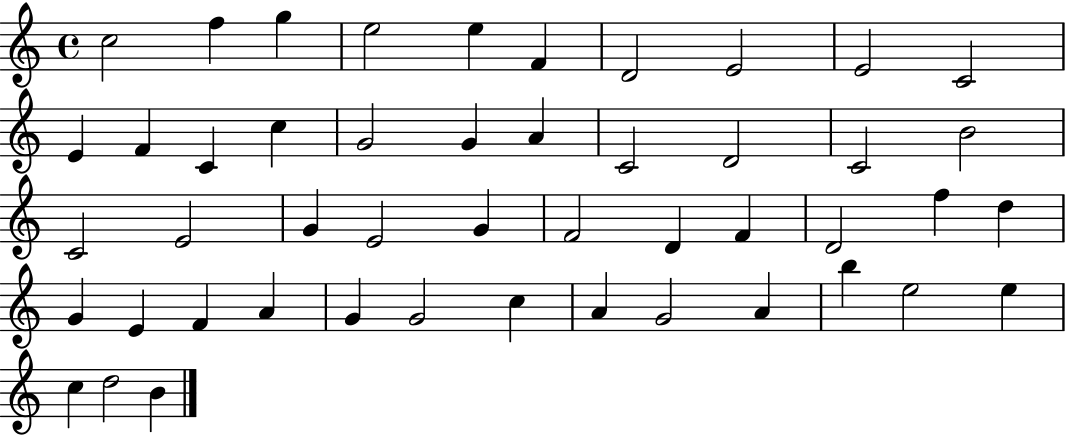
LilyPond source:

{
  \clef treble
  \time 4/4
  \defaultTimeSignature
  \key c \major
  c''2 f''4 g''4 | e''2 e''4 f'4 | d'2 e'2 | e'2 c'2 | \break e'4 f'4 c'4 c''4 | g'2 g'4 a'4 | c'2 d'2 | c'2 b'2 | \break c'2 e'2 | g'4 e'2 g'4 | f'2 d'4 f'4 | d'2 f''4 d''4 | \break g'4 e'4 f'4 a'4 | g'4 g'2 c''4 | a'4 g'2 a'4 | b''4 e''2 e''4 | \break c''4 d''2 b'4 | \bar "|."
}